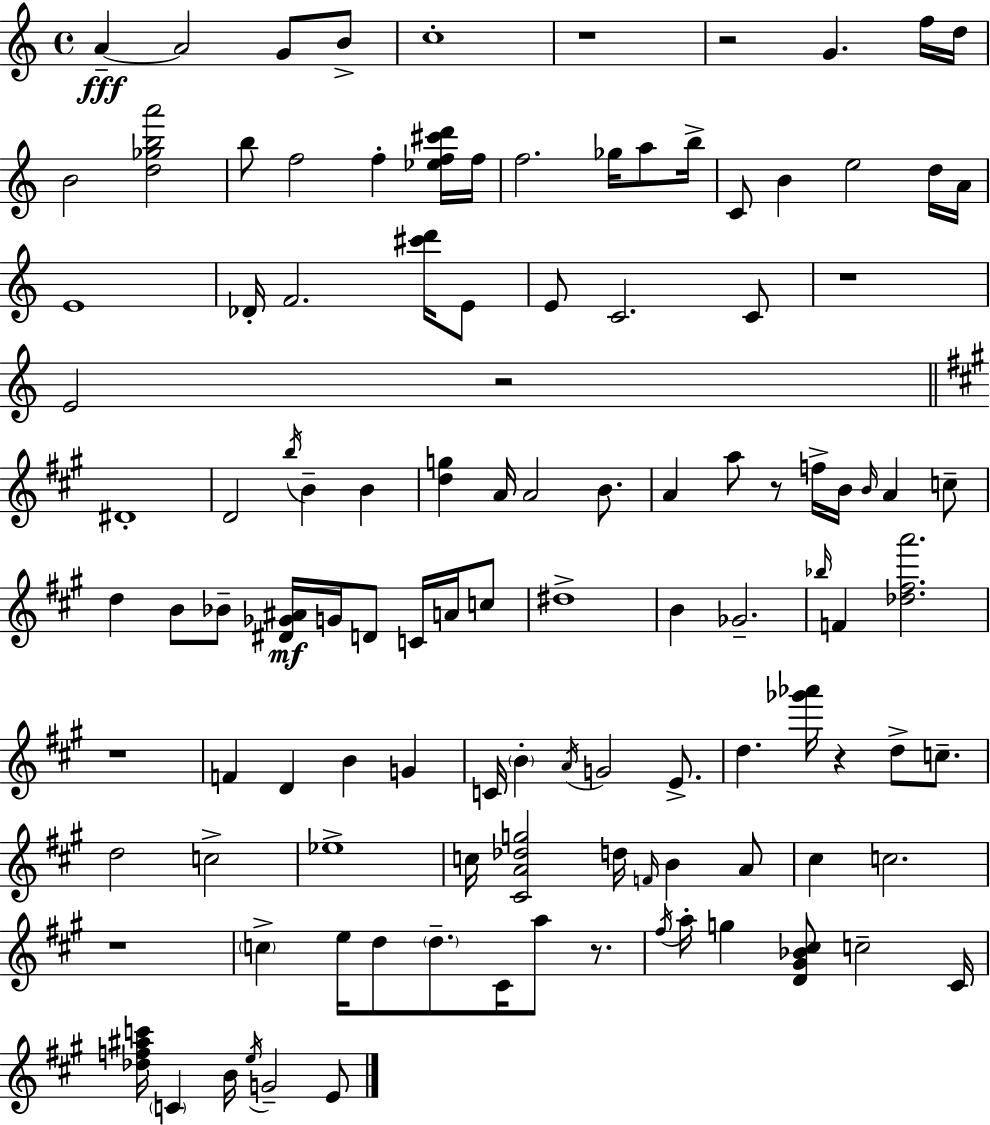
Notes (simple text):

A4/q A4/h G4/e B4/e C5/w R/w R/h G4/q. F5/s D5/s B4/h [D5,Gb5,B5,A6]/h B5/e F5/h F5/q [Eb5,F5,C#6,D6]/s F5/s F5/h. Gb5/s A5/e B5/s C4/e B4/q E5/h D5/s A4/s E4/w Db4/s F4/h. [C#6,D6]/s E4/e E4/e C4/h. C4/e R/w E4/h R/h D#4/w D4/h {B5/s} B4/q B4/q [D5,G5]/q A4/s A4/h B4/e. A4/q A5/e R/e F5/s B4/s {B4/s} A4/q C5/e D5/q B4/e Bb4/e [D#4,Gb4,A#4]/s G4/s D4/e C4/s A4/s C5/e D#5/w B4/q Gb4/h. {Bb5/s} F4/q [Db5,F#5,A6]/h. R/w F4/q D4/q B4/q G4/q C4/s B4/q {A4/s} G4/h E4/e. D5/q. [Gb6,Ab6]/s R/q D5/e C5/e. D5/h C5/h Eb5/w C5/s [C#4,A4,Db5,G5]/h D5/s {F4/s} B4/q A4/e C#5/q C5/h. R/w C5/q E5/s D5/e D5/e. C#4/s A5/e R/e. {F#5/s} A5/s G5/q [D4,G#4,Bb4,C#5]/e C5/h C#4/s [Db5,F5,A#5,C6]/s C4/q B4/s {E5/s} G4/h E4/e